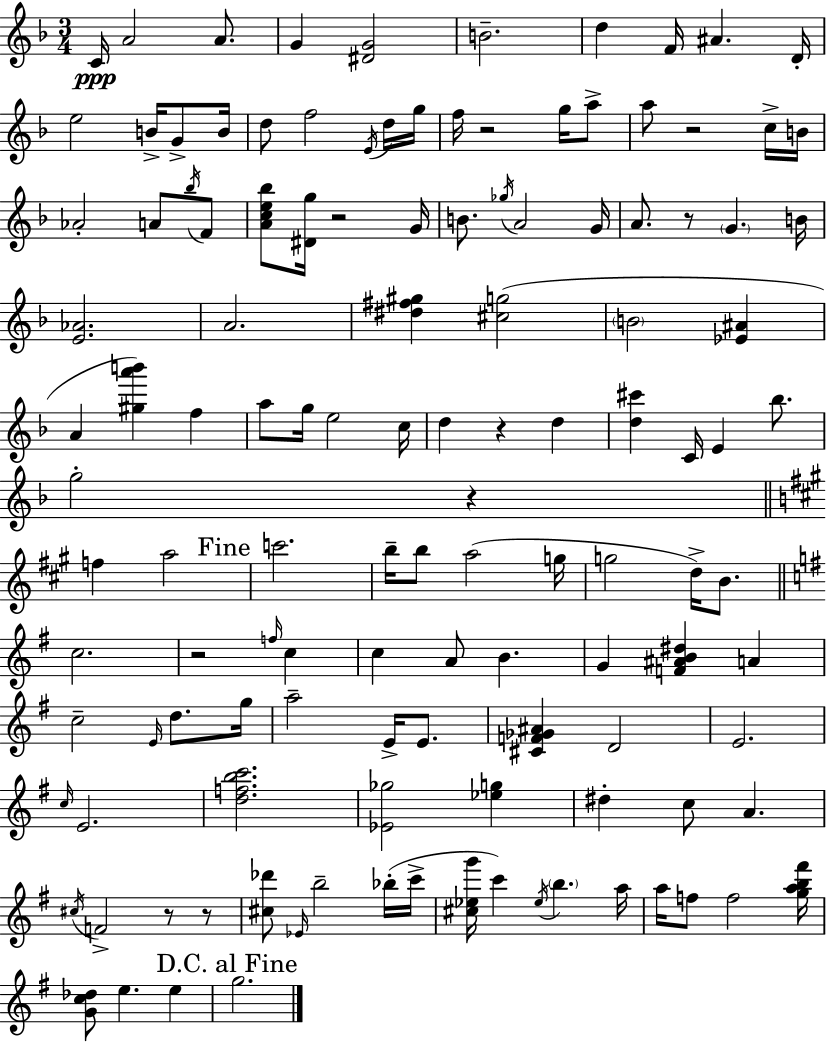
{
  \clef treble
  \numericTimeSignature
  \time 3/4
  \key d \minor
  c'16\ppp a'2 a'8. | g'4 <dis' g'>2 | b'2.-- | d''4 f'16 ais'4. d'16-. | \break e''2 b'16-> g'8-> b'16 | d''8 f''2 \acciaccatura { e'16 } d''16 g''16 | f''16 r2 g''16 a''8-> | a''8 r2 c''16-> b'16 | \break aes'2-. a'8 \acciaccatura { bes''16 } f'8 | <a' c'' e'' bes''>8 <dis' g''>16 r2 g'16 | b'8. \acciaccatura { ges''16 } a'2 g'16 | a'8. r8 \parenthesize g'4. b'16 | \break <e' aes'>2. | a'2. | <dis'' fis'' gis''>4 <cis'' g''>2( | \parenthesize b'2 <ees' ais'>4 | \break a'4 <gis'' a''' b'''>4) f''4 | a''8 g''16 e''2 c''16 | d''4 r4 d''4 | <d'' cis'''>4 c'16 e'4 bes''8. | \break g''2-. r4 | \bar "||" \break \key a \major f''4 a''2 | \once \override Score.RehearsalMark.break-visibility = #begin-of-line-invisible \once \override Score.RehearsalMark.self-alignment-X = #RIGHT \mark "Fine" c'''2. | b''16-- b''8 a''2( g''16 | g''2 d''16->) b'8. | \break \bar "||" \break \key g \major c''2. | r2 \grace { f''16 } c''4 | c''4 a'8 b'4. | g'4 <f' ais' b' dis''>4 a'4 | \break c''2-- \grace { e'16 } d''8. g''16 | a''2-- e'16-> e'8. | <cis' f' ges' ais'>4 d'2 | e'2. | \break \grace { c''16 } e'2. | <d'' f'' b'' c'''>2. | <ees' ges''>2 <ees'' g''>4 | dis''4-. c''8 a'4. | \break \acciaccatura { cis''16 } f'2-> r8 r8 | <cis'' des'''>8 \grace { ees'16 } b''2-- bes''16-.( c'''16-> | <cis'' ees'' g'''>16 c'''4) \acciaccatura { ees''16 } \parenthesize b''4. a''16 | a''16 f''8 f''2 <g'' a'' b'' fis'''>16 | \break <g' c'' des''>8 e''4. e''4 | g''2. | \once \override Score.RehearsalMark.break-visibility = #begin-of-line-invisible \once \override Score.RehearsalMark.self-alignment-X = #RIGHT \mark "D.C. al Fine" \bar "|."
}